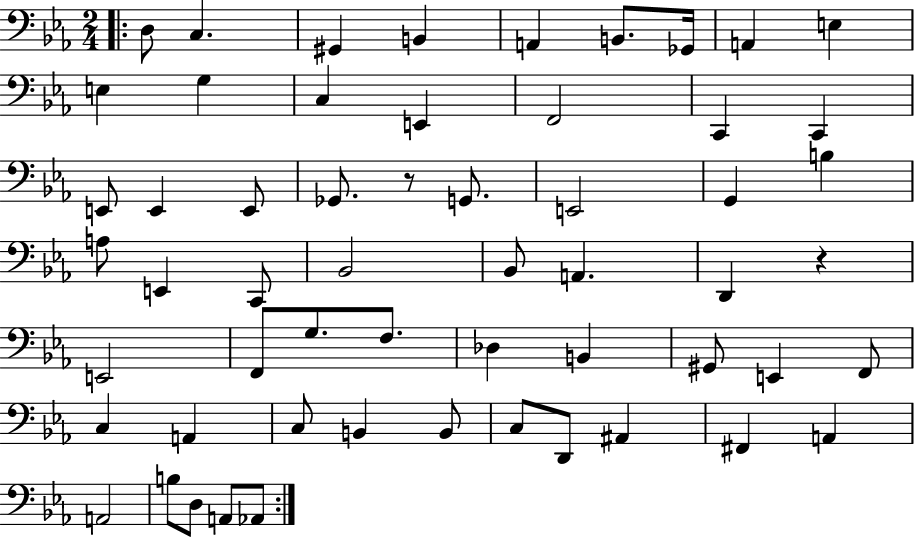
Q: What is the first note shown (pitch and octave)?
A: D3